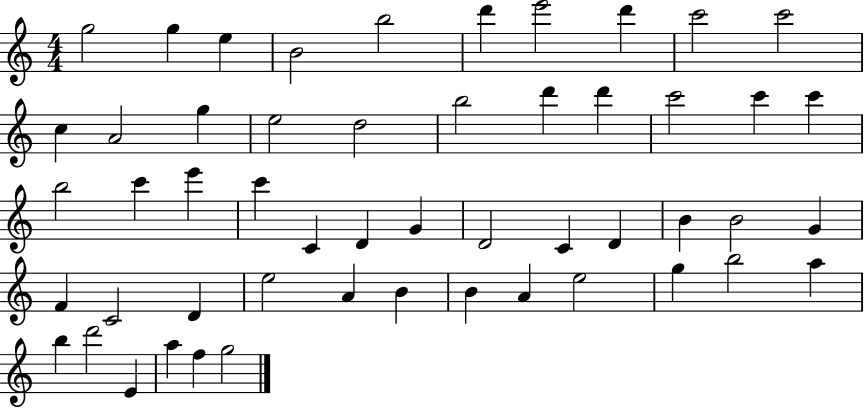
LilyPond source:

{
  \clef treble
  \numericTimeSignature
  \time 4/4
  \key c \major
  g''2 g''4 e''4 | b'2 b''2 | d'''4 e'''2 d'''4 | c'''2 c'''2 | \break c''4 a'2 g''4 | e''2 d''2 | b''2 d'''4 d'''4 | c'''2 c'''4 c'''4 | \break b''2 c'''4 e'''4 | c'''4 c'4 d'4 g'4 | d'2 c'4 d'4 | b'4 b'2 g'4 | \break f'4 c'2 d'4 | e''2 a'4 b'4 | b'4 a'4 e''2 | g''4 b''2 a''4 | \break b''4 d'''2 e'4 | a''4 f''4 g''2 | \bar "|."
}